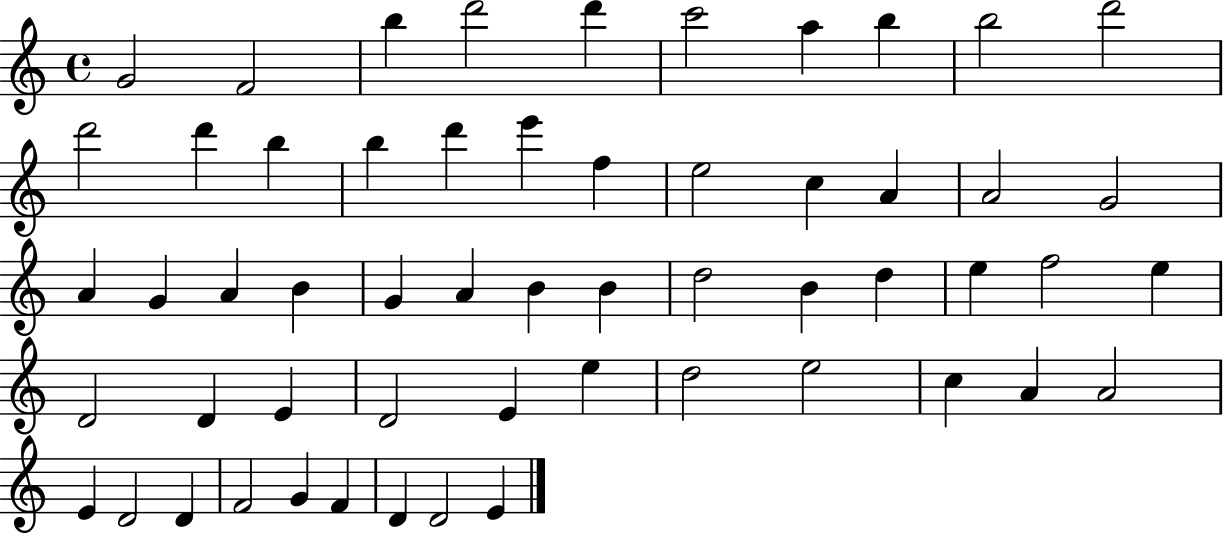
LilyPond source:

{
  \clef treble
  \time 4/4
  \defaultTimeSignature
  \key c \major
  g'2 f'2 | b''4 d'''2 d'''4 | c'''2 a''4 b''4 | b''2 d'''2 | \break d'''2 d'''4 b''4 | b''4 d'''4 e'''4 f''4 | e''2 c''4 a'4 | a'2 g'2 | \break a'4 g'4 a'4 b'4 | g'4 a'4 b'4 b'4 | d''2 b'4 d''4 | e''4 f''2 e''4 | \break d'2 d'4 e'4 | d'2 e'4 e''4 | d''2 e''2 | c''4 a'4 a'2 | \break e'4 d'2 d'4 | f'2 g'4 f'4 | d'4 d'2 e'4 | \bar "|."
}